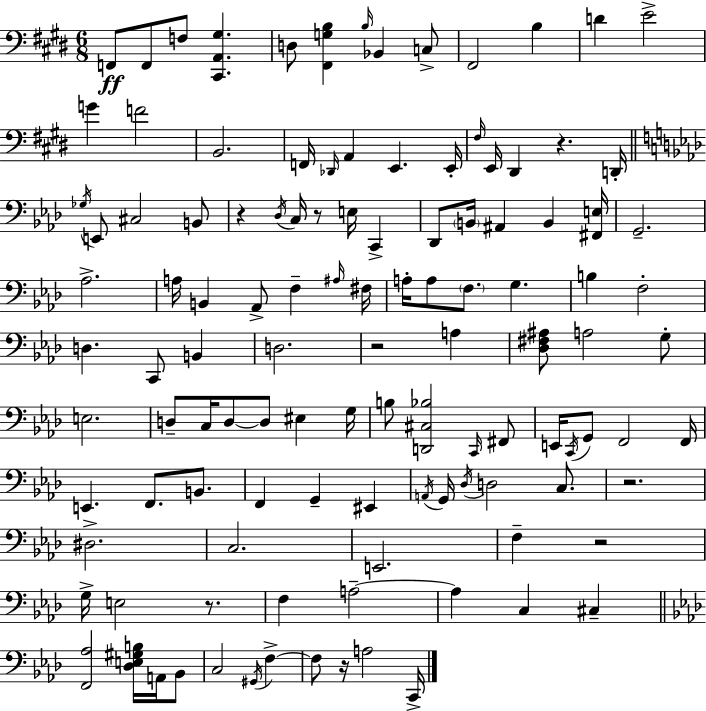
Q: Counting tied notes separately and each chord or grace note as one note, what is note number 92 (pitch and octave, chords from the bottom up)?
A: G3